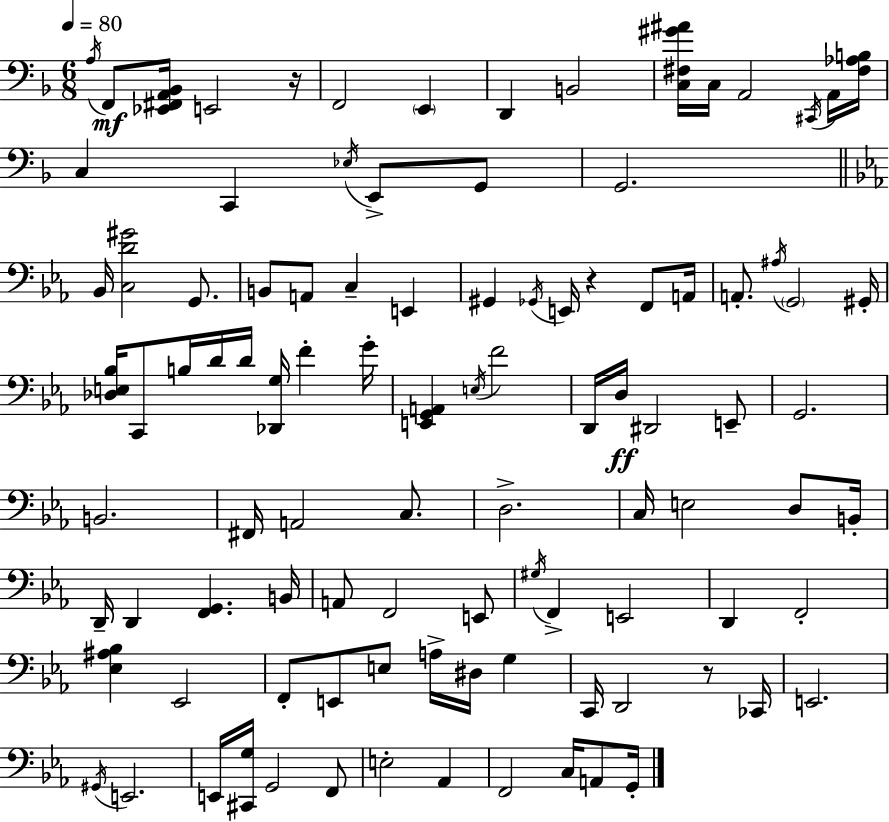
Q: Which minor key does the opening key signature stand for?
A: D minor